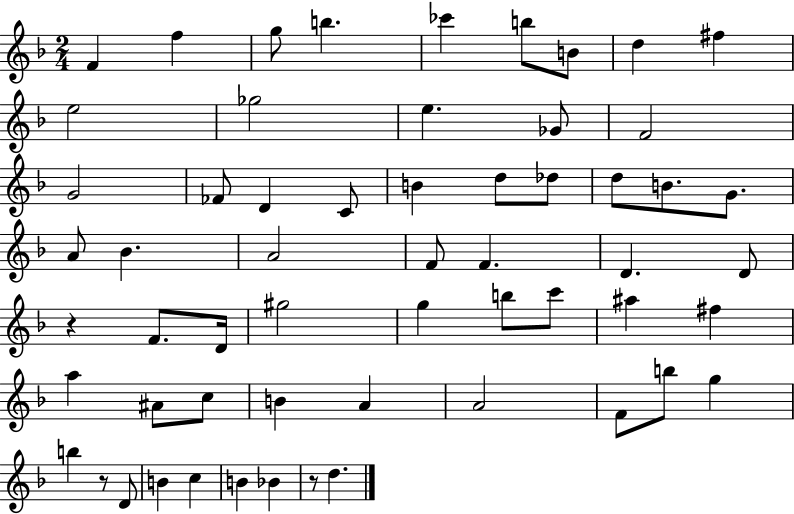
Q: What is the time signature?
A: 2/4